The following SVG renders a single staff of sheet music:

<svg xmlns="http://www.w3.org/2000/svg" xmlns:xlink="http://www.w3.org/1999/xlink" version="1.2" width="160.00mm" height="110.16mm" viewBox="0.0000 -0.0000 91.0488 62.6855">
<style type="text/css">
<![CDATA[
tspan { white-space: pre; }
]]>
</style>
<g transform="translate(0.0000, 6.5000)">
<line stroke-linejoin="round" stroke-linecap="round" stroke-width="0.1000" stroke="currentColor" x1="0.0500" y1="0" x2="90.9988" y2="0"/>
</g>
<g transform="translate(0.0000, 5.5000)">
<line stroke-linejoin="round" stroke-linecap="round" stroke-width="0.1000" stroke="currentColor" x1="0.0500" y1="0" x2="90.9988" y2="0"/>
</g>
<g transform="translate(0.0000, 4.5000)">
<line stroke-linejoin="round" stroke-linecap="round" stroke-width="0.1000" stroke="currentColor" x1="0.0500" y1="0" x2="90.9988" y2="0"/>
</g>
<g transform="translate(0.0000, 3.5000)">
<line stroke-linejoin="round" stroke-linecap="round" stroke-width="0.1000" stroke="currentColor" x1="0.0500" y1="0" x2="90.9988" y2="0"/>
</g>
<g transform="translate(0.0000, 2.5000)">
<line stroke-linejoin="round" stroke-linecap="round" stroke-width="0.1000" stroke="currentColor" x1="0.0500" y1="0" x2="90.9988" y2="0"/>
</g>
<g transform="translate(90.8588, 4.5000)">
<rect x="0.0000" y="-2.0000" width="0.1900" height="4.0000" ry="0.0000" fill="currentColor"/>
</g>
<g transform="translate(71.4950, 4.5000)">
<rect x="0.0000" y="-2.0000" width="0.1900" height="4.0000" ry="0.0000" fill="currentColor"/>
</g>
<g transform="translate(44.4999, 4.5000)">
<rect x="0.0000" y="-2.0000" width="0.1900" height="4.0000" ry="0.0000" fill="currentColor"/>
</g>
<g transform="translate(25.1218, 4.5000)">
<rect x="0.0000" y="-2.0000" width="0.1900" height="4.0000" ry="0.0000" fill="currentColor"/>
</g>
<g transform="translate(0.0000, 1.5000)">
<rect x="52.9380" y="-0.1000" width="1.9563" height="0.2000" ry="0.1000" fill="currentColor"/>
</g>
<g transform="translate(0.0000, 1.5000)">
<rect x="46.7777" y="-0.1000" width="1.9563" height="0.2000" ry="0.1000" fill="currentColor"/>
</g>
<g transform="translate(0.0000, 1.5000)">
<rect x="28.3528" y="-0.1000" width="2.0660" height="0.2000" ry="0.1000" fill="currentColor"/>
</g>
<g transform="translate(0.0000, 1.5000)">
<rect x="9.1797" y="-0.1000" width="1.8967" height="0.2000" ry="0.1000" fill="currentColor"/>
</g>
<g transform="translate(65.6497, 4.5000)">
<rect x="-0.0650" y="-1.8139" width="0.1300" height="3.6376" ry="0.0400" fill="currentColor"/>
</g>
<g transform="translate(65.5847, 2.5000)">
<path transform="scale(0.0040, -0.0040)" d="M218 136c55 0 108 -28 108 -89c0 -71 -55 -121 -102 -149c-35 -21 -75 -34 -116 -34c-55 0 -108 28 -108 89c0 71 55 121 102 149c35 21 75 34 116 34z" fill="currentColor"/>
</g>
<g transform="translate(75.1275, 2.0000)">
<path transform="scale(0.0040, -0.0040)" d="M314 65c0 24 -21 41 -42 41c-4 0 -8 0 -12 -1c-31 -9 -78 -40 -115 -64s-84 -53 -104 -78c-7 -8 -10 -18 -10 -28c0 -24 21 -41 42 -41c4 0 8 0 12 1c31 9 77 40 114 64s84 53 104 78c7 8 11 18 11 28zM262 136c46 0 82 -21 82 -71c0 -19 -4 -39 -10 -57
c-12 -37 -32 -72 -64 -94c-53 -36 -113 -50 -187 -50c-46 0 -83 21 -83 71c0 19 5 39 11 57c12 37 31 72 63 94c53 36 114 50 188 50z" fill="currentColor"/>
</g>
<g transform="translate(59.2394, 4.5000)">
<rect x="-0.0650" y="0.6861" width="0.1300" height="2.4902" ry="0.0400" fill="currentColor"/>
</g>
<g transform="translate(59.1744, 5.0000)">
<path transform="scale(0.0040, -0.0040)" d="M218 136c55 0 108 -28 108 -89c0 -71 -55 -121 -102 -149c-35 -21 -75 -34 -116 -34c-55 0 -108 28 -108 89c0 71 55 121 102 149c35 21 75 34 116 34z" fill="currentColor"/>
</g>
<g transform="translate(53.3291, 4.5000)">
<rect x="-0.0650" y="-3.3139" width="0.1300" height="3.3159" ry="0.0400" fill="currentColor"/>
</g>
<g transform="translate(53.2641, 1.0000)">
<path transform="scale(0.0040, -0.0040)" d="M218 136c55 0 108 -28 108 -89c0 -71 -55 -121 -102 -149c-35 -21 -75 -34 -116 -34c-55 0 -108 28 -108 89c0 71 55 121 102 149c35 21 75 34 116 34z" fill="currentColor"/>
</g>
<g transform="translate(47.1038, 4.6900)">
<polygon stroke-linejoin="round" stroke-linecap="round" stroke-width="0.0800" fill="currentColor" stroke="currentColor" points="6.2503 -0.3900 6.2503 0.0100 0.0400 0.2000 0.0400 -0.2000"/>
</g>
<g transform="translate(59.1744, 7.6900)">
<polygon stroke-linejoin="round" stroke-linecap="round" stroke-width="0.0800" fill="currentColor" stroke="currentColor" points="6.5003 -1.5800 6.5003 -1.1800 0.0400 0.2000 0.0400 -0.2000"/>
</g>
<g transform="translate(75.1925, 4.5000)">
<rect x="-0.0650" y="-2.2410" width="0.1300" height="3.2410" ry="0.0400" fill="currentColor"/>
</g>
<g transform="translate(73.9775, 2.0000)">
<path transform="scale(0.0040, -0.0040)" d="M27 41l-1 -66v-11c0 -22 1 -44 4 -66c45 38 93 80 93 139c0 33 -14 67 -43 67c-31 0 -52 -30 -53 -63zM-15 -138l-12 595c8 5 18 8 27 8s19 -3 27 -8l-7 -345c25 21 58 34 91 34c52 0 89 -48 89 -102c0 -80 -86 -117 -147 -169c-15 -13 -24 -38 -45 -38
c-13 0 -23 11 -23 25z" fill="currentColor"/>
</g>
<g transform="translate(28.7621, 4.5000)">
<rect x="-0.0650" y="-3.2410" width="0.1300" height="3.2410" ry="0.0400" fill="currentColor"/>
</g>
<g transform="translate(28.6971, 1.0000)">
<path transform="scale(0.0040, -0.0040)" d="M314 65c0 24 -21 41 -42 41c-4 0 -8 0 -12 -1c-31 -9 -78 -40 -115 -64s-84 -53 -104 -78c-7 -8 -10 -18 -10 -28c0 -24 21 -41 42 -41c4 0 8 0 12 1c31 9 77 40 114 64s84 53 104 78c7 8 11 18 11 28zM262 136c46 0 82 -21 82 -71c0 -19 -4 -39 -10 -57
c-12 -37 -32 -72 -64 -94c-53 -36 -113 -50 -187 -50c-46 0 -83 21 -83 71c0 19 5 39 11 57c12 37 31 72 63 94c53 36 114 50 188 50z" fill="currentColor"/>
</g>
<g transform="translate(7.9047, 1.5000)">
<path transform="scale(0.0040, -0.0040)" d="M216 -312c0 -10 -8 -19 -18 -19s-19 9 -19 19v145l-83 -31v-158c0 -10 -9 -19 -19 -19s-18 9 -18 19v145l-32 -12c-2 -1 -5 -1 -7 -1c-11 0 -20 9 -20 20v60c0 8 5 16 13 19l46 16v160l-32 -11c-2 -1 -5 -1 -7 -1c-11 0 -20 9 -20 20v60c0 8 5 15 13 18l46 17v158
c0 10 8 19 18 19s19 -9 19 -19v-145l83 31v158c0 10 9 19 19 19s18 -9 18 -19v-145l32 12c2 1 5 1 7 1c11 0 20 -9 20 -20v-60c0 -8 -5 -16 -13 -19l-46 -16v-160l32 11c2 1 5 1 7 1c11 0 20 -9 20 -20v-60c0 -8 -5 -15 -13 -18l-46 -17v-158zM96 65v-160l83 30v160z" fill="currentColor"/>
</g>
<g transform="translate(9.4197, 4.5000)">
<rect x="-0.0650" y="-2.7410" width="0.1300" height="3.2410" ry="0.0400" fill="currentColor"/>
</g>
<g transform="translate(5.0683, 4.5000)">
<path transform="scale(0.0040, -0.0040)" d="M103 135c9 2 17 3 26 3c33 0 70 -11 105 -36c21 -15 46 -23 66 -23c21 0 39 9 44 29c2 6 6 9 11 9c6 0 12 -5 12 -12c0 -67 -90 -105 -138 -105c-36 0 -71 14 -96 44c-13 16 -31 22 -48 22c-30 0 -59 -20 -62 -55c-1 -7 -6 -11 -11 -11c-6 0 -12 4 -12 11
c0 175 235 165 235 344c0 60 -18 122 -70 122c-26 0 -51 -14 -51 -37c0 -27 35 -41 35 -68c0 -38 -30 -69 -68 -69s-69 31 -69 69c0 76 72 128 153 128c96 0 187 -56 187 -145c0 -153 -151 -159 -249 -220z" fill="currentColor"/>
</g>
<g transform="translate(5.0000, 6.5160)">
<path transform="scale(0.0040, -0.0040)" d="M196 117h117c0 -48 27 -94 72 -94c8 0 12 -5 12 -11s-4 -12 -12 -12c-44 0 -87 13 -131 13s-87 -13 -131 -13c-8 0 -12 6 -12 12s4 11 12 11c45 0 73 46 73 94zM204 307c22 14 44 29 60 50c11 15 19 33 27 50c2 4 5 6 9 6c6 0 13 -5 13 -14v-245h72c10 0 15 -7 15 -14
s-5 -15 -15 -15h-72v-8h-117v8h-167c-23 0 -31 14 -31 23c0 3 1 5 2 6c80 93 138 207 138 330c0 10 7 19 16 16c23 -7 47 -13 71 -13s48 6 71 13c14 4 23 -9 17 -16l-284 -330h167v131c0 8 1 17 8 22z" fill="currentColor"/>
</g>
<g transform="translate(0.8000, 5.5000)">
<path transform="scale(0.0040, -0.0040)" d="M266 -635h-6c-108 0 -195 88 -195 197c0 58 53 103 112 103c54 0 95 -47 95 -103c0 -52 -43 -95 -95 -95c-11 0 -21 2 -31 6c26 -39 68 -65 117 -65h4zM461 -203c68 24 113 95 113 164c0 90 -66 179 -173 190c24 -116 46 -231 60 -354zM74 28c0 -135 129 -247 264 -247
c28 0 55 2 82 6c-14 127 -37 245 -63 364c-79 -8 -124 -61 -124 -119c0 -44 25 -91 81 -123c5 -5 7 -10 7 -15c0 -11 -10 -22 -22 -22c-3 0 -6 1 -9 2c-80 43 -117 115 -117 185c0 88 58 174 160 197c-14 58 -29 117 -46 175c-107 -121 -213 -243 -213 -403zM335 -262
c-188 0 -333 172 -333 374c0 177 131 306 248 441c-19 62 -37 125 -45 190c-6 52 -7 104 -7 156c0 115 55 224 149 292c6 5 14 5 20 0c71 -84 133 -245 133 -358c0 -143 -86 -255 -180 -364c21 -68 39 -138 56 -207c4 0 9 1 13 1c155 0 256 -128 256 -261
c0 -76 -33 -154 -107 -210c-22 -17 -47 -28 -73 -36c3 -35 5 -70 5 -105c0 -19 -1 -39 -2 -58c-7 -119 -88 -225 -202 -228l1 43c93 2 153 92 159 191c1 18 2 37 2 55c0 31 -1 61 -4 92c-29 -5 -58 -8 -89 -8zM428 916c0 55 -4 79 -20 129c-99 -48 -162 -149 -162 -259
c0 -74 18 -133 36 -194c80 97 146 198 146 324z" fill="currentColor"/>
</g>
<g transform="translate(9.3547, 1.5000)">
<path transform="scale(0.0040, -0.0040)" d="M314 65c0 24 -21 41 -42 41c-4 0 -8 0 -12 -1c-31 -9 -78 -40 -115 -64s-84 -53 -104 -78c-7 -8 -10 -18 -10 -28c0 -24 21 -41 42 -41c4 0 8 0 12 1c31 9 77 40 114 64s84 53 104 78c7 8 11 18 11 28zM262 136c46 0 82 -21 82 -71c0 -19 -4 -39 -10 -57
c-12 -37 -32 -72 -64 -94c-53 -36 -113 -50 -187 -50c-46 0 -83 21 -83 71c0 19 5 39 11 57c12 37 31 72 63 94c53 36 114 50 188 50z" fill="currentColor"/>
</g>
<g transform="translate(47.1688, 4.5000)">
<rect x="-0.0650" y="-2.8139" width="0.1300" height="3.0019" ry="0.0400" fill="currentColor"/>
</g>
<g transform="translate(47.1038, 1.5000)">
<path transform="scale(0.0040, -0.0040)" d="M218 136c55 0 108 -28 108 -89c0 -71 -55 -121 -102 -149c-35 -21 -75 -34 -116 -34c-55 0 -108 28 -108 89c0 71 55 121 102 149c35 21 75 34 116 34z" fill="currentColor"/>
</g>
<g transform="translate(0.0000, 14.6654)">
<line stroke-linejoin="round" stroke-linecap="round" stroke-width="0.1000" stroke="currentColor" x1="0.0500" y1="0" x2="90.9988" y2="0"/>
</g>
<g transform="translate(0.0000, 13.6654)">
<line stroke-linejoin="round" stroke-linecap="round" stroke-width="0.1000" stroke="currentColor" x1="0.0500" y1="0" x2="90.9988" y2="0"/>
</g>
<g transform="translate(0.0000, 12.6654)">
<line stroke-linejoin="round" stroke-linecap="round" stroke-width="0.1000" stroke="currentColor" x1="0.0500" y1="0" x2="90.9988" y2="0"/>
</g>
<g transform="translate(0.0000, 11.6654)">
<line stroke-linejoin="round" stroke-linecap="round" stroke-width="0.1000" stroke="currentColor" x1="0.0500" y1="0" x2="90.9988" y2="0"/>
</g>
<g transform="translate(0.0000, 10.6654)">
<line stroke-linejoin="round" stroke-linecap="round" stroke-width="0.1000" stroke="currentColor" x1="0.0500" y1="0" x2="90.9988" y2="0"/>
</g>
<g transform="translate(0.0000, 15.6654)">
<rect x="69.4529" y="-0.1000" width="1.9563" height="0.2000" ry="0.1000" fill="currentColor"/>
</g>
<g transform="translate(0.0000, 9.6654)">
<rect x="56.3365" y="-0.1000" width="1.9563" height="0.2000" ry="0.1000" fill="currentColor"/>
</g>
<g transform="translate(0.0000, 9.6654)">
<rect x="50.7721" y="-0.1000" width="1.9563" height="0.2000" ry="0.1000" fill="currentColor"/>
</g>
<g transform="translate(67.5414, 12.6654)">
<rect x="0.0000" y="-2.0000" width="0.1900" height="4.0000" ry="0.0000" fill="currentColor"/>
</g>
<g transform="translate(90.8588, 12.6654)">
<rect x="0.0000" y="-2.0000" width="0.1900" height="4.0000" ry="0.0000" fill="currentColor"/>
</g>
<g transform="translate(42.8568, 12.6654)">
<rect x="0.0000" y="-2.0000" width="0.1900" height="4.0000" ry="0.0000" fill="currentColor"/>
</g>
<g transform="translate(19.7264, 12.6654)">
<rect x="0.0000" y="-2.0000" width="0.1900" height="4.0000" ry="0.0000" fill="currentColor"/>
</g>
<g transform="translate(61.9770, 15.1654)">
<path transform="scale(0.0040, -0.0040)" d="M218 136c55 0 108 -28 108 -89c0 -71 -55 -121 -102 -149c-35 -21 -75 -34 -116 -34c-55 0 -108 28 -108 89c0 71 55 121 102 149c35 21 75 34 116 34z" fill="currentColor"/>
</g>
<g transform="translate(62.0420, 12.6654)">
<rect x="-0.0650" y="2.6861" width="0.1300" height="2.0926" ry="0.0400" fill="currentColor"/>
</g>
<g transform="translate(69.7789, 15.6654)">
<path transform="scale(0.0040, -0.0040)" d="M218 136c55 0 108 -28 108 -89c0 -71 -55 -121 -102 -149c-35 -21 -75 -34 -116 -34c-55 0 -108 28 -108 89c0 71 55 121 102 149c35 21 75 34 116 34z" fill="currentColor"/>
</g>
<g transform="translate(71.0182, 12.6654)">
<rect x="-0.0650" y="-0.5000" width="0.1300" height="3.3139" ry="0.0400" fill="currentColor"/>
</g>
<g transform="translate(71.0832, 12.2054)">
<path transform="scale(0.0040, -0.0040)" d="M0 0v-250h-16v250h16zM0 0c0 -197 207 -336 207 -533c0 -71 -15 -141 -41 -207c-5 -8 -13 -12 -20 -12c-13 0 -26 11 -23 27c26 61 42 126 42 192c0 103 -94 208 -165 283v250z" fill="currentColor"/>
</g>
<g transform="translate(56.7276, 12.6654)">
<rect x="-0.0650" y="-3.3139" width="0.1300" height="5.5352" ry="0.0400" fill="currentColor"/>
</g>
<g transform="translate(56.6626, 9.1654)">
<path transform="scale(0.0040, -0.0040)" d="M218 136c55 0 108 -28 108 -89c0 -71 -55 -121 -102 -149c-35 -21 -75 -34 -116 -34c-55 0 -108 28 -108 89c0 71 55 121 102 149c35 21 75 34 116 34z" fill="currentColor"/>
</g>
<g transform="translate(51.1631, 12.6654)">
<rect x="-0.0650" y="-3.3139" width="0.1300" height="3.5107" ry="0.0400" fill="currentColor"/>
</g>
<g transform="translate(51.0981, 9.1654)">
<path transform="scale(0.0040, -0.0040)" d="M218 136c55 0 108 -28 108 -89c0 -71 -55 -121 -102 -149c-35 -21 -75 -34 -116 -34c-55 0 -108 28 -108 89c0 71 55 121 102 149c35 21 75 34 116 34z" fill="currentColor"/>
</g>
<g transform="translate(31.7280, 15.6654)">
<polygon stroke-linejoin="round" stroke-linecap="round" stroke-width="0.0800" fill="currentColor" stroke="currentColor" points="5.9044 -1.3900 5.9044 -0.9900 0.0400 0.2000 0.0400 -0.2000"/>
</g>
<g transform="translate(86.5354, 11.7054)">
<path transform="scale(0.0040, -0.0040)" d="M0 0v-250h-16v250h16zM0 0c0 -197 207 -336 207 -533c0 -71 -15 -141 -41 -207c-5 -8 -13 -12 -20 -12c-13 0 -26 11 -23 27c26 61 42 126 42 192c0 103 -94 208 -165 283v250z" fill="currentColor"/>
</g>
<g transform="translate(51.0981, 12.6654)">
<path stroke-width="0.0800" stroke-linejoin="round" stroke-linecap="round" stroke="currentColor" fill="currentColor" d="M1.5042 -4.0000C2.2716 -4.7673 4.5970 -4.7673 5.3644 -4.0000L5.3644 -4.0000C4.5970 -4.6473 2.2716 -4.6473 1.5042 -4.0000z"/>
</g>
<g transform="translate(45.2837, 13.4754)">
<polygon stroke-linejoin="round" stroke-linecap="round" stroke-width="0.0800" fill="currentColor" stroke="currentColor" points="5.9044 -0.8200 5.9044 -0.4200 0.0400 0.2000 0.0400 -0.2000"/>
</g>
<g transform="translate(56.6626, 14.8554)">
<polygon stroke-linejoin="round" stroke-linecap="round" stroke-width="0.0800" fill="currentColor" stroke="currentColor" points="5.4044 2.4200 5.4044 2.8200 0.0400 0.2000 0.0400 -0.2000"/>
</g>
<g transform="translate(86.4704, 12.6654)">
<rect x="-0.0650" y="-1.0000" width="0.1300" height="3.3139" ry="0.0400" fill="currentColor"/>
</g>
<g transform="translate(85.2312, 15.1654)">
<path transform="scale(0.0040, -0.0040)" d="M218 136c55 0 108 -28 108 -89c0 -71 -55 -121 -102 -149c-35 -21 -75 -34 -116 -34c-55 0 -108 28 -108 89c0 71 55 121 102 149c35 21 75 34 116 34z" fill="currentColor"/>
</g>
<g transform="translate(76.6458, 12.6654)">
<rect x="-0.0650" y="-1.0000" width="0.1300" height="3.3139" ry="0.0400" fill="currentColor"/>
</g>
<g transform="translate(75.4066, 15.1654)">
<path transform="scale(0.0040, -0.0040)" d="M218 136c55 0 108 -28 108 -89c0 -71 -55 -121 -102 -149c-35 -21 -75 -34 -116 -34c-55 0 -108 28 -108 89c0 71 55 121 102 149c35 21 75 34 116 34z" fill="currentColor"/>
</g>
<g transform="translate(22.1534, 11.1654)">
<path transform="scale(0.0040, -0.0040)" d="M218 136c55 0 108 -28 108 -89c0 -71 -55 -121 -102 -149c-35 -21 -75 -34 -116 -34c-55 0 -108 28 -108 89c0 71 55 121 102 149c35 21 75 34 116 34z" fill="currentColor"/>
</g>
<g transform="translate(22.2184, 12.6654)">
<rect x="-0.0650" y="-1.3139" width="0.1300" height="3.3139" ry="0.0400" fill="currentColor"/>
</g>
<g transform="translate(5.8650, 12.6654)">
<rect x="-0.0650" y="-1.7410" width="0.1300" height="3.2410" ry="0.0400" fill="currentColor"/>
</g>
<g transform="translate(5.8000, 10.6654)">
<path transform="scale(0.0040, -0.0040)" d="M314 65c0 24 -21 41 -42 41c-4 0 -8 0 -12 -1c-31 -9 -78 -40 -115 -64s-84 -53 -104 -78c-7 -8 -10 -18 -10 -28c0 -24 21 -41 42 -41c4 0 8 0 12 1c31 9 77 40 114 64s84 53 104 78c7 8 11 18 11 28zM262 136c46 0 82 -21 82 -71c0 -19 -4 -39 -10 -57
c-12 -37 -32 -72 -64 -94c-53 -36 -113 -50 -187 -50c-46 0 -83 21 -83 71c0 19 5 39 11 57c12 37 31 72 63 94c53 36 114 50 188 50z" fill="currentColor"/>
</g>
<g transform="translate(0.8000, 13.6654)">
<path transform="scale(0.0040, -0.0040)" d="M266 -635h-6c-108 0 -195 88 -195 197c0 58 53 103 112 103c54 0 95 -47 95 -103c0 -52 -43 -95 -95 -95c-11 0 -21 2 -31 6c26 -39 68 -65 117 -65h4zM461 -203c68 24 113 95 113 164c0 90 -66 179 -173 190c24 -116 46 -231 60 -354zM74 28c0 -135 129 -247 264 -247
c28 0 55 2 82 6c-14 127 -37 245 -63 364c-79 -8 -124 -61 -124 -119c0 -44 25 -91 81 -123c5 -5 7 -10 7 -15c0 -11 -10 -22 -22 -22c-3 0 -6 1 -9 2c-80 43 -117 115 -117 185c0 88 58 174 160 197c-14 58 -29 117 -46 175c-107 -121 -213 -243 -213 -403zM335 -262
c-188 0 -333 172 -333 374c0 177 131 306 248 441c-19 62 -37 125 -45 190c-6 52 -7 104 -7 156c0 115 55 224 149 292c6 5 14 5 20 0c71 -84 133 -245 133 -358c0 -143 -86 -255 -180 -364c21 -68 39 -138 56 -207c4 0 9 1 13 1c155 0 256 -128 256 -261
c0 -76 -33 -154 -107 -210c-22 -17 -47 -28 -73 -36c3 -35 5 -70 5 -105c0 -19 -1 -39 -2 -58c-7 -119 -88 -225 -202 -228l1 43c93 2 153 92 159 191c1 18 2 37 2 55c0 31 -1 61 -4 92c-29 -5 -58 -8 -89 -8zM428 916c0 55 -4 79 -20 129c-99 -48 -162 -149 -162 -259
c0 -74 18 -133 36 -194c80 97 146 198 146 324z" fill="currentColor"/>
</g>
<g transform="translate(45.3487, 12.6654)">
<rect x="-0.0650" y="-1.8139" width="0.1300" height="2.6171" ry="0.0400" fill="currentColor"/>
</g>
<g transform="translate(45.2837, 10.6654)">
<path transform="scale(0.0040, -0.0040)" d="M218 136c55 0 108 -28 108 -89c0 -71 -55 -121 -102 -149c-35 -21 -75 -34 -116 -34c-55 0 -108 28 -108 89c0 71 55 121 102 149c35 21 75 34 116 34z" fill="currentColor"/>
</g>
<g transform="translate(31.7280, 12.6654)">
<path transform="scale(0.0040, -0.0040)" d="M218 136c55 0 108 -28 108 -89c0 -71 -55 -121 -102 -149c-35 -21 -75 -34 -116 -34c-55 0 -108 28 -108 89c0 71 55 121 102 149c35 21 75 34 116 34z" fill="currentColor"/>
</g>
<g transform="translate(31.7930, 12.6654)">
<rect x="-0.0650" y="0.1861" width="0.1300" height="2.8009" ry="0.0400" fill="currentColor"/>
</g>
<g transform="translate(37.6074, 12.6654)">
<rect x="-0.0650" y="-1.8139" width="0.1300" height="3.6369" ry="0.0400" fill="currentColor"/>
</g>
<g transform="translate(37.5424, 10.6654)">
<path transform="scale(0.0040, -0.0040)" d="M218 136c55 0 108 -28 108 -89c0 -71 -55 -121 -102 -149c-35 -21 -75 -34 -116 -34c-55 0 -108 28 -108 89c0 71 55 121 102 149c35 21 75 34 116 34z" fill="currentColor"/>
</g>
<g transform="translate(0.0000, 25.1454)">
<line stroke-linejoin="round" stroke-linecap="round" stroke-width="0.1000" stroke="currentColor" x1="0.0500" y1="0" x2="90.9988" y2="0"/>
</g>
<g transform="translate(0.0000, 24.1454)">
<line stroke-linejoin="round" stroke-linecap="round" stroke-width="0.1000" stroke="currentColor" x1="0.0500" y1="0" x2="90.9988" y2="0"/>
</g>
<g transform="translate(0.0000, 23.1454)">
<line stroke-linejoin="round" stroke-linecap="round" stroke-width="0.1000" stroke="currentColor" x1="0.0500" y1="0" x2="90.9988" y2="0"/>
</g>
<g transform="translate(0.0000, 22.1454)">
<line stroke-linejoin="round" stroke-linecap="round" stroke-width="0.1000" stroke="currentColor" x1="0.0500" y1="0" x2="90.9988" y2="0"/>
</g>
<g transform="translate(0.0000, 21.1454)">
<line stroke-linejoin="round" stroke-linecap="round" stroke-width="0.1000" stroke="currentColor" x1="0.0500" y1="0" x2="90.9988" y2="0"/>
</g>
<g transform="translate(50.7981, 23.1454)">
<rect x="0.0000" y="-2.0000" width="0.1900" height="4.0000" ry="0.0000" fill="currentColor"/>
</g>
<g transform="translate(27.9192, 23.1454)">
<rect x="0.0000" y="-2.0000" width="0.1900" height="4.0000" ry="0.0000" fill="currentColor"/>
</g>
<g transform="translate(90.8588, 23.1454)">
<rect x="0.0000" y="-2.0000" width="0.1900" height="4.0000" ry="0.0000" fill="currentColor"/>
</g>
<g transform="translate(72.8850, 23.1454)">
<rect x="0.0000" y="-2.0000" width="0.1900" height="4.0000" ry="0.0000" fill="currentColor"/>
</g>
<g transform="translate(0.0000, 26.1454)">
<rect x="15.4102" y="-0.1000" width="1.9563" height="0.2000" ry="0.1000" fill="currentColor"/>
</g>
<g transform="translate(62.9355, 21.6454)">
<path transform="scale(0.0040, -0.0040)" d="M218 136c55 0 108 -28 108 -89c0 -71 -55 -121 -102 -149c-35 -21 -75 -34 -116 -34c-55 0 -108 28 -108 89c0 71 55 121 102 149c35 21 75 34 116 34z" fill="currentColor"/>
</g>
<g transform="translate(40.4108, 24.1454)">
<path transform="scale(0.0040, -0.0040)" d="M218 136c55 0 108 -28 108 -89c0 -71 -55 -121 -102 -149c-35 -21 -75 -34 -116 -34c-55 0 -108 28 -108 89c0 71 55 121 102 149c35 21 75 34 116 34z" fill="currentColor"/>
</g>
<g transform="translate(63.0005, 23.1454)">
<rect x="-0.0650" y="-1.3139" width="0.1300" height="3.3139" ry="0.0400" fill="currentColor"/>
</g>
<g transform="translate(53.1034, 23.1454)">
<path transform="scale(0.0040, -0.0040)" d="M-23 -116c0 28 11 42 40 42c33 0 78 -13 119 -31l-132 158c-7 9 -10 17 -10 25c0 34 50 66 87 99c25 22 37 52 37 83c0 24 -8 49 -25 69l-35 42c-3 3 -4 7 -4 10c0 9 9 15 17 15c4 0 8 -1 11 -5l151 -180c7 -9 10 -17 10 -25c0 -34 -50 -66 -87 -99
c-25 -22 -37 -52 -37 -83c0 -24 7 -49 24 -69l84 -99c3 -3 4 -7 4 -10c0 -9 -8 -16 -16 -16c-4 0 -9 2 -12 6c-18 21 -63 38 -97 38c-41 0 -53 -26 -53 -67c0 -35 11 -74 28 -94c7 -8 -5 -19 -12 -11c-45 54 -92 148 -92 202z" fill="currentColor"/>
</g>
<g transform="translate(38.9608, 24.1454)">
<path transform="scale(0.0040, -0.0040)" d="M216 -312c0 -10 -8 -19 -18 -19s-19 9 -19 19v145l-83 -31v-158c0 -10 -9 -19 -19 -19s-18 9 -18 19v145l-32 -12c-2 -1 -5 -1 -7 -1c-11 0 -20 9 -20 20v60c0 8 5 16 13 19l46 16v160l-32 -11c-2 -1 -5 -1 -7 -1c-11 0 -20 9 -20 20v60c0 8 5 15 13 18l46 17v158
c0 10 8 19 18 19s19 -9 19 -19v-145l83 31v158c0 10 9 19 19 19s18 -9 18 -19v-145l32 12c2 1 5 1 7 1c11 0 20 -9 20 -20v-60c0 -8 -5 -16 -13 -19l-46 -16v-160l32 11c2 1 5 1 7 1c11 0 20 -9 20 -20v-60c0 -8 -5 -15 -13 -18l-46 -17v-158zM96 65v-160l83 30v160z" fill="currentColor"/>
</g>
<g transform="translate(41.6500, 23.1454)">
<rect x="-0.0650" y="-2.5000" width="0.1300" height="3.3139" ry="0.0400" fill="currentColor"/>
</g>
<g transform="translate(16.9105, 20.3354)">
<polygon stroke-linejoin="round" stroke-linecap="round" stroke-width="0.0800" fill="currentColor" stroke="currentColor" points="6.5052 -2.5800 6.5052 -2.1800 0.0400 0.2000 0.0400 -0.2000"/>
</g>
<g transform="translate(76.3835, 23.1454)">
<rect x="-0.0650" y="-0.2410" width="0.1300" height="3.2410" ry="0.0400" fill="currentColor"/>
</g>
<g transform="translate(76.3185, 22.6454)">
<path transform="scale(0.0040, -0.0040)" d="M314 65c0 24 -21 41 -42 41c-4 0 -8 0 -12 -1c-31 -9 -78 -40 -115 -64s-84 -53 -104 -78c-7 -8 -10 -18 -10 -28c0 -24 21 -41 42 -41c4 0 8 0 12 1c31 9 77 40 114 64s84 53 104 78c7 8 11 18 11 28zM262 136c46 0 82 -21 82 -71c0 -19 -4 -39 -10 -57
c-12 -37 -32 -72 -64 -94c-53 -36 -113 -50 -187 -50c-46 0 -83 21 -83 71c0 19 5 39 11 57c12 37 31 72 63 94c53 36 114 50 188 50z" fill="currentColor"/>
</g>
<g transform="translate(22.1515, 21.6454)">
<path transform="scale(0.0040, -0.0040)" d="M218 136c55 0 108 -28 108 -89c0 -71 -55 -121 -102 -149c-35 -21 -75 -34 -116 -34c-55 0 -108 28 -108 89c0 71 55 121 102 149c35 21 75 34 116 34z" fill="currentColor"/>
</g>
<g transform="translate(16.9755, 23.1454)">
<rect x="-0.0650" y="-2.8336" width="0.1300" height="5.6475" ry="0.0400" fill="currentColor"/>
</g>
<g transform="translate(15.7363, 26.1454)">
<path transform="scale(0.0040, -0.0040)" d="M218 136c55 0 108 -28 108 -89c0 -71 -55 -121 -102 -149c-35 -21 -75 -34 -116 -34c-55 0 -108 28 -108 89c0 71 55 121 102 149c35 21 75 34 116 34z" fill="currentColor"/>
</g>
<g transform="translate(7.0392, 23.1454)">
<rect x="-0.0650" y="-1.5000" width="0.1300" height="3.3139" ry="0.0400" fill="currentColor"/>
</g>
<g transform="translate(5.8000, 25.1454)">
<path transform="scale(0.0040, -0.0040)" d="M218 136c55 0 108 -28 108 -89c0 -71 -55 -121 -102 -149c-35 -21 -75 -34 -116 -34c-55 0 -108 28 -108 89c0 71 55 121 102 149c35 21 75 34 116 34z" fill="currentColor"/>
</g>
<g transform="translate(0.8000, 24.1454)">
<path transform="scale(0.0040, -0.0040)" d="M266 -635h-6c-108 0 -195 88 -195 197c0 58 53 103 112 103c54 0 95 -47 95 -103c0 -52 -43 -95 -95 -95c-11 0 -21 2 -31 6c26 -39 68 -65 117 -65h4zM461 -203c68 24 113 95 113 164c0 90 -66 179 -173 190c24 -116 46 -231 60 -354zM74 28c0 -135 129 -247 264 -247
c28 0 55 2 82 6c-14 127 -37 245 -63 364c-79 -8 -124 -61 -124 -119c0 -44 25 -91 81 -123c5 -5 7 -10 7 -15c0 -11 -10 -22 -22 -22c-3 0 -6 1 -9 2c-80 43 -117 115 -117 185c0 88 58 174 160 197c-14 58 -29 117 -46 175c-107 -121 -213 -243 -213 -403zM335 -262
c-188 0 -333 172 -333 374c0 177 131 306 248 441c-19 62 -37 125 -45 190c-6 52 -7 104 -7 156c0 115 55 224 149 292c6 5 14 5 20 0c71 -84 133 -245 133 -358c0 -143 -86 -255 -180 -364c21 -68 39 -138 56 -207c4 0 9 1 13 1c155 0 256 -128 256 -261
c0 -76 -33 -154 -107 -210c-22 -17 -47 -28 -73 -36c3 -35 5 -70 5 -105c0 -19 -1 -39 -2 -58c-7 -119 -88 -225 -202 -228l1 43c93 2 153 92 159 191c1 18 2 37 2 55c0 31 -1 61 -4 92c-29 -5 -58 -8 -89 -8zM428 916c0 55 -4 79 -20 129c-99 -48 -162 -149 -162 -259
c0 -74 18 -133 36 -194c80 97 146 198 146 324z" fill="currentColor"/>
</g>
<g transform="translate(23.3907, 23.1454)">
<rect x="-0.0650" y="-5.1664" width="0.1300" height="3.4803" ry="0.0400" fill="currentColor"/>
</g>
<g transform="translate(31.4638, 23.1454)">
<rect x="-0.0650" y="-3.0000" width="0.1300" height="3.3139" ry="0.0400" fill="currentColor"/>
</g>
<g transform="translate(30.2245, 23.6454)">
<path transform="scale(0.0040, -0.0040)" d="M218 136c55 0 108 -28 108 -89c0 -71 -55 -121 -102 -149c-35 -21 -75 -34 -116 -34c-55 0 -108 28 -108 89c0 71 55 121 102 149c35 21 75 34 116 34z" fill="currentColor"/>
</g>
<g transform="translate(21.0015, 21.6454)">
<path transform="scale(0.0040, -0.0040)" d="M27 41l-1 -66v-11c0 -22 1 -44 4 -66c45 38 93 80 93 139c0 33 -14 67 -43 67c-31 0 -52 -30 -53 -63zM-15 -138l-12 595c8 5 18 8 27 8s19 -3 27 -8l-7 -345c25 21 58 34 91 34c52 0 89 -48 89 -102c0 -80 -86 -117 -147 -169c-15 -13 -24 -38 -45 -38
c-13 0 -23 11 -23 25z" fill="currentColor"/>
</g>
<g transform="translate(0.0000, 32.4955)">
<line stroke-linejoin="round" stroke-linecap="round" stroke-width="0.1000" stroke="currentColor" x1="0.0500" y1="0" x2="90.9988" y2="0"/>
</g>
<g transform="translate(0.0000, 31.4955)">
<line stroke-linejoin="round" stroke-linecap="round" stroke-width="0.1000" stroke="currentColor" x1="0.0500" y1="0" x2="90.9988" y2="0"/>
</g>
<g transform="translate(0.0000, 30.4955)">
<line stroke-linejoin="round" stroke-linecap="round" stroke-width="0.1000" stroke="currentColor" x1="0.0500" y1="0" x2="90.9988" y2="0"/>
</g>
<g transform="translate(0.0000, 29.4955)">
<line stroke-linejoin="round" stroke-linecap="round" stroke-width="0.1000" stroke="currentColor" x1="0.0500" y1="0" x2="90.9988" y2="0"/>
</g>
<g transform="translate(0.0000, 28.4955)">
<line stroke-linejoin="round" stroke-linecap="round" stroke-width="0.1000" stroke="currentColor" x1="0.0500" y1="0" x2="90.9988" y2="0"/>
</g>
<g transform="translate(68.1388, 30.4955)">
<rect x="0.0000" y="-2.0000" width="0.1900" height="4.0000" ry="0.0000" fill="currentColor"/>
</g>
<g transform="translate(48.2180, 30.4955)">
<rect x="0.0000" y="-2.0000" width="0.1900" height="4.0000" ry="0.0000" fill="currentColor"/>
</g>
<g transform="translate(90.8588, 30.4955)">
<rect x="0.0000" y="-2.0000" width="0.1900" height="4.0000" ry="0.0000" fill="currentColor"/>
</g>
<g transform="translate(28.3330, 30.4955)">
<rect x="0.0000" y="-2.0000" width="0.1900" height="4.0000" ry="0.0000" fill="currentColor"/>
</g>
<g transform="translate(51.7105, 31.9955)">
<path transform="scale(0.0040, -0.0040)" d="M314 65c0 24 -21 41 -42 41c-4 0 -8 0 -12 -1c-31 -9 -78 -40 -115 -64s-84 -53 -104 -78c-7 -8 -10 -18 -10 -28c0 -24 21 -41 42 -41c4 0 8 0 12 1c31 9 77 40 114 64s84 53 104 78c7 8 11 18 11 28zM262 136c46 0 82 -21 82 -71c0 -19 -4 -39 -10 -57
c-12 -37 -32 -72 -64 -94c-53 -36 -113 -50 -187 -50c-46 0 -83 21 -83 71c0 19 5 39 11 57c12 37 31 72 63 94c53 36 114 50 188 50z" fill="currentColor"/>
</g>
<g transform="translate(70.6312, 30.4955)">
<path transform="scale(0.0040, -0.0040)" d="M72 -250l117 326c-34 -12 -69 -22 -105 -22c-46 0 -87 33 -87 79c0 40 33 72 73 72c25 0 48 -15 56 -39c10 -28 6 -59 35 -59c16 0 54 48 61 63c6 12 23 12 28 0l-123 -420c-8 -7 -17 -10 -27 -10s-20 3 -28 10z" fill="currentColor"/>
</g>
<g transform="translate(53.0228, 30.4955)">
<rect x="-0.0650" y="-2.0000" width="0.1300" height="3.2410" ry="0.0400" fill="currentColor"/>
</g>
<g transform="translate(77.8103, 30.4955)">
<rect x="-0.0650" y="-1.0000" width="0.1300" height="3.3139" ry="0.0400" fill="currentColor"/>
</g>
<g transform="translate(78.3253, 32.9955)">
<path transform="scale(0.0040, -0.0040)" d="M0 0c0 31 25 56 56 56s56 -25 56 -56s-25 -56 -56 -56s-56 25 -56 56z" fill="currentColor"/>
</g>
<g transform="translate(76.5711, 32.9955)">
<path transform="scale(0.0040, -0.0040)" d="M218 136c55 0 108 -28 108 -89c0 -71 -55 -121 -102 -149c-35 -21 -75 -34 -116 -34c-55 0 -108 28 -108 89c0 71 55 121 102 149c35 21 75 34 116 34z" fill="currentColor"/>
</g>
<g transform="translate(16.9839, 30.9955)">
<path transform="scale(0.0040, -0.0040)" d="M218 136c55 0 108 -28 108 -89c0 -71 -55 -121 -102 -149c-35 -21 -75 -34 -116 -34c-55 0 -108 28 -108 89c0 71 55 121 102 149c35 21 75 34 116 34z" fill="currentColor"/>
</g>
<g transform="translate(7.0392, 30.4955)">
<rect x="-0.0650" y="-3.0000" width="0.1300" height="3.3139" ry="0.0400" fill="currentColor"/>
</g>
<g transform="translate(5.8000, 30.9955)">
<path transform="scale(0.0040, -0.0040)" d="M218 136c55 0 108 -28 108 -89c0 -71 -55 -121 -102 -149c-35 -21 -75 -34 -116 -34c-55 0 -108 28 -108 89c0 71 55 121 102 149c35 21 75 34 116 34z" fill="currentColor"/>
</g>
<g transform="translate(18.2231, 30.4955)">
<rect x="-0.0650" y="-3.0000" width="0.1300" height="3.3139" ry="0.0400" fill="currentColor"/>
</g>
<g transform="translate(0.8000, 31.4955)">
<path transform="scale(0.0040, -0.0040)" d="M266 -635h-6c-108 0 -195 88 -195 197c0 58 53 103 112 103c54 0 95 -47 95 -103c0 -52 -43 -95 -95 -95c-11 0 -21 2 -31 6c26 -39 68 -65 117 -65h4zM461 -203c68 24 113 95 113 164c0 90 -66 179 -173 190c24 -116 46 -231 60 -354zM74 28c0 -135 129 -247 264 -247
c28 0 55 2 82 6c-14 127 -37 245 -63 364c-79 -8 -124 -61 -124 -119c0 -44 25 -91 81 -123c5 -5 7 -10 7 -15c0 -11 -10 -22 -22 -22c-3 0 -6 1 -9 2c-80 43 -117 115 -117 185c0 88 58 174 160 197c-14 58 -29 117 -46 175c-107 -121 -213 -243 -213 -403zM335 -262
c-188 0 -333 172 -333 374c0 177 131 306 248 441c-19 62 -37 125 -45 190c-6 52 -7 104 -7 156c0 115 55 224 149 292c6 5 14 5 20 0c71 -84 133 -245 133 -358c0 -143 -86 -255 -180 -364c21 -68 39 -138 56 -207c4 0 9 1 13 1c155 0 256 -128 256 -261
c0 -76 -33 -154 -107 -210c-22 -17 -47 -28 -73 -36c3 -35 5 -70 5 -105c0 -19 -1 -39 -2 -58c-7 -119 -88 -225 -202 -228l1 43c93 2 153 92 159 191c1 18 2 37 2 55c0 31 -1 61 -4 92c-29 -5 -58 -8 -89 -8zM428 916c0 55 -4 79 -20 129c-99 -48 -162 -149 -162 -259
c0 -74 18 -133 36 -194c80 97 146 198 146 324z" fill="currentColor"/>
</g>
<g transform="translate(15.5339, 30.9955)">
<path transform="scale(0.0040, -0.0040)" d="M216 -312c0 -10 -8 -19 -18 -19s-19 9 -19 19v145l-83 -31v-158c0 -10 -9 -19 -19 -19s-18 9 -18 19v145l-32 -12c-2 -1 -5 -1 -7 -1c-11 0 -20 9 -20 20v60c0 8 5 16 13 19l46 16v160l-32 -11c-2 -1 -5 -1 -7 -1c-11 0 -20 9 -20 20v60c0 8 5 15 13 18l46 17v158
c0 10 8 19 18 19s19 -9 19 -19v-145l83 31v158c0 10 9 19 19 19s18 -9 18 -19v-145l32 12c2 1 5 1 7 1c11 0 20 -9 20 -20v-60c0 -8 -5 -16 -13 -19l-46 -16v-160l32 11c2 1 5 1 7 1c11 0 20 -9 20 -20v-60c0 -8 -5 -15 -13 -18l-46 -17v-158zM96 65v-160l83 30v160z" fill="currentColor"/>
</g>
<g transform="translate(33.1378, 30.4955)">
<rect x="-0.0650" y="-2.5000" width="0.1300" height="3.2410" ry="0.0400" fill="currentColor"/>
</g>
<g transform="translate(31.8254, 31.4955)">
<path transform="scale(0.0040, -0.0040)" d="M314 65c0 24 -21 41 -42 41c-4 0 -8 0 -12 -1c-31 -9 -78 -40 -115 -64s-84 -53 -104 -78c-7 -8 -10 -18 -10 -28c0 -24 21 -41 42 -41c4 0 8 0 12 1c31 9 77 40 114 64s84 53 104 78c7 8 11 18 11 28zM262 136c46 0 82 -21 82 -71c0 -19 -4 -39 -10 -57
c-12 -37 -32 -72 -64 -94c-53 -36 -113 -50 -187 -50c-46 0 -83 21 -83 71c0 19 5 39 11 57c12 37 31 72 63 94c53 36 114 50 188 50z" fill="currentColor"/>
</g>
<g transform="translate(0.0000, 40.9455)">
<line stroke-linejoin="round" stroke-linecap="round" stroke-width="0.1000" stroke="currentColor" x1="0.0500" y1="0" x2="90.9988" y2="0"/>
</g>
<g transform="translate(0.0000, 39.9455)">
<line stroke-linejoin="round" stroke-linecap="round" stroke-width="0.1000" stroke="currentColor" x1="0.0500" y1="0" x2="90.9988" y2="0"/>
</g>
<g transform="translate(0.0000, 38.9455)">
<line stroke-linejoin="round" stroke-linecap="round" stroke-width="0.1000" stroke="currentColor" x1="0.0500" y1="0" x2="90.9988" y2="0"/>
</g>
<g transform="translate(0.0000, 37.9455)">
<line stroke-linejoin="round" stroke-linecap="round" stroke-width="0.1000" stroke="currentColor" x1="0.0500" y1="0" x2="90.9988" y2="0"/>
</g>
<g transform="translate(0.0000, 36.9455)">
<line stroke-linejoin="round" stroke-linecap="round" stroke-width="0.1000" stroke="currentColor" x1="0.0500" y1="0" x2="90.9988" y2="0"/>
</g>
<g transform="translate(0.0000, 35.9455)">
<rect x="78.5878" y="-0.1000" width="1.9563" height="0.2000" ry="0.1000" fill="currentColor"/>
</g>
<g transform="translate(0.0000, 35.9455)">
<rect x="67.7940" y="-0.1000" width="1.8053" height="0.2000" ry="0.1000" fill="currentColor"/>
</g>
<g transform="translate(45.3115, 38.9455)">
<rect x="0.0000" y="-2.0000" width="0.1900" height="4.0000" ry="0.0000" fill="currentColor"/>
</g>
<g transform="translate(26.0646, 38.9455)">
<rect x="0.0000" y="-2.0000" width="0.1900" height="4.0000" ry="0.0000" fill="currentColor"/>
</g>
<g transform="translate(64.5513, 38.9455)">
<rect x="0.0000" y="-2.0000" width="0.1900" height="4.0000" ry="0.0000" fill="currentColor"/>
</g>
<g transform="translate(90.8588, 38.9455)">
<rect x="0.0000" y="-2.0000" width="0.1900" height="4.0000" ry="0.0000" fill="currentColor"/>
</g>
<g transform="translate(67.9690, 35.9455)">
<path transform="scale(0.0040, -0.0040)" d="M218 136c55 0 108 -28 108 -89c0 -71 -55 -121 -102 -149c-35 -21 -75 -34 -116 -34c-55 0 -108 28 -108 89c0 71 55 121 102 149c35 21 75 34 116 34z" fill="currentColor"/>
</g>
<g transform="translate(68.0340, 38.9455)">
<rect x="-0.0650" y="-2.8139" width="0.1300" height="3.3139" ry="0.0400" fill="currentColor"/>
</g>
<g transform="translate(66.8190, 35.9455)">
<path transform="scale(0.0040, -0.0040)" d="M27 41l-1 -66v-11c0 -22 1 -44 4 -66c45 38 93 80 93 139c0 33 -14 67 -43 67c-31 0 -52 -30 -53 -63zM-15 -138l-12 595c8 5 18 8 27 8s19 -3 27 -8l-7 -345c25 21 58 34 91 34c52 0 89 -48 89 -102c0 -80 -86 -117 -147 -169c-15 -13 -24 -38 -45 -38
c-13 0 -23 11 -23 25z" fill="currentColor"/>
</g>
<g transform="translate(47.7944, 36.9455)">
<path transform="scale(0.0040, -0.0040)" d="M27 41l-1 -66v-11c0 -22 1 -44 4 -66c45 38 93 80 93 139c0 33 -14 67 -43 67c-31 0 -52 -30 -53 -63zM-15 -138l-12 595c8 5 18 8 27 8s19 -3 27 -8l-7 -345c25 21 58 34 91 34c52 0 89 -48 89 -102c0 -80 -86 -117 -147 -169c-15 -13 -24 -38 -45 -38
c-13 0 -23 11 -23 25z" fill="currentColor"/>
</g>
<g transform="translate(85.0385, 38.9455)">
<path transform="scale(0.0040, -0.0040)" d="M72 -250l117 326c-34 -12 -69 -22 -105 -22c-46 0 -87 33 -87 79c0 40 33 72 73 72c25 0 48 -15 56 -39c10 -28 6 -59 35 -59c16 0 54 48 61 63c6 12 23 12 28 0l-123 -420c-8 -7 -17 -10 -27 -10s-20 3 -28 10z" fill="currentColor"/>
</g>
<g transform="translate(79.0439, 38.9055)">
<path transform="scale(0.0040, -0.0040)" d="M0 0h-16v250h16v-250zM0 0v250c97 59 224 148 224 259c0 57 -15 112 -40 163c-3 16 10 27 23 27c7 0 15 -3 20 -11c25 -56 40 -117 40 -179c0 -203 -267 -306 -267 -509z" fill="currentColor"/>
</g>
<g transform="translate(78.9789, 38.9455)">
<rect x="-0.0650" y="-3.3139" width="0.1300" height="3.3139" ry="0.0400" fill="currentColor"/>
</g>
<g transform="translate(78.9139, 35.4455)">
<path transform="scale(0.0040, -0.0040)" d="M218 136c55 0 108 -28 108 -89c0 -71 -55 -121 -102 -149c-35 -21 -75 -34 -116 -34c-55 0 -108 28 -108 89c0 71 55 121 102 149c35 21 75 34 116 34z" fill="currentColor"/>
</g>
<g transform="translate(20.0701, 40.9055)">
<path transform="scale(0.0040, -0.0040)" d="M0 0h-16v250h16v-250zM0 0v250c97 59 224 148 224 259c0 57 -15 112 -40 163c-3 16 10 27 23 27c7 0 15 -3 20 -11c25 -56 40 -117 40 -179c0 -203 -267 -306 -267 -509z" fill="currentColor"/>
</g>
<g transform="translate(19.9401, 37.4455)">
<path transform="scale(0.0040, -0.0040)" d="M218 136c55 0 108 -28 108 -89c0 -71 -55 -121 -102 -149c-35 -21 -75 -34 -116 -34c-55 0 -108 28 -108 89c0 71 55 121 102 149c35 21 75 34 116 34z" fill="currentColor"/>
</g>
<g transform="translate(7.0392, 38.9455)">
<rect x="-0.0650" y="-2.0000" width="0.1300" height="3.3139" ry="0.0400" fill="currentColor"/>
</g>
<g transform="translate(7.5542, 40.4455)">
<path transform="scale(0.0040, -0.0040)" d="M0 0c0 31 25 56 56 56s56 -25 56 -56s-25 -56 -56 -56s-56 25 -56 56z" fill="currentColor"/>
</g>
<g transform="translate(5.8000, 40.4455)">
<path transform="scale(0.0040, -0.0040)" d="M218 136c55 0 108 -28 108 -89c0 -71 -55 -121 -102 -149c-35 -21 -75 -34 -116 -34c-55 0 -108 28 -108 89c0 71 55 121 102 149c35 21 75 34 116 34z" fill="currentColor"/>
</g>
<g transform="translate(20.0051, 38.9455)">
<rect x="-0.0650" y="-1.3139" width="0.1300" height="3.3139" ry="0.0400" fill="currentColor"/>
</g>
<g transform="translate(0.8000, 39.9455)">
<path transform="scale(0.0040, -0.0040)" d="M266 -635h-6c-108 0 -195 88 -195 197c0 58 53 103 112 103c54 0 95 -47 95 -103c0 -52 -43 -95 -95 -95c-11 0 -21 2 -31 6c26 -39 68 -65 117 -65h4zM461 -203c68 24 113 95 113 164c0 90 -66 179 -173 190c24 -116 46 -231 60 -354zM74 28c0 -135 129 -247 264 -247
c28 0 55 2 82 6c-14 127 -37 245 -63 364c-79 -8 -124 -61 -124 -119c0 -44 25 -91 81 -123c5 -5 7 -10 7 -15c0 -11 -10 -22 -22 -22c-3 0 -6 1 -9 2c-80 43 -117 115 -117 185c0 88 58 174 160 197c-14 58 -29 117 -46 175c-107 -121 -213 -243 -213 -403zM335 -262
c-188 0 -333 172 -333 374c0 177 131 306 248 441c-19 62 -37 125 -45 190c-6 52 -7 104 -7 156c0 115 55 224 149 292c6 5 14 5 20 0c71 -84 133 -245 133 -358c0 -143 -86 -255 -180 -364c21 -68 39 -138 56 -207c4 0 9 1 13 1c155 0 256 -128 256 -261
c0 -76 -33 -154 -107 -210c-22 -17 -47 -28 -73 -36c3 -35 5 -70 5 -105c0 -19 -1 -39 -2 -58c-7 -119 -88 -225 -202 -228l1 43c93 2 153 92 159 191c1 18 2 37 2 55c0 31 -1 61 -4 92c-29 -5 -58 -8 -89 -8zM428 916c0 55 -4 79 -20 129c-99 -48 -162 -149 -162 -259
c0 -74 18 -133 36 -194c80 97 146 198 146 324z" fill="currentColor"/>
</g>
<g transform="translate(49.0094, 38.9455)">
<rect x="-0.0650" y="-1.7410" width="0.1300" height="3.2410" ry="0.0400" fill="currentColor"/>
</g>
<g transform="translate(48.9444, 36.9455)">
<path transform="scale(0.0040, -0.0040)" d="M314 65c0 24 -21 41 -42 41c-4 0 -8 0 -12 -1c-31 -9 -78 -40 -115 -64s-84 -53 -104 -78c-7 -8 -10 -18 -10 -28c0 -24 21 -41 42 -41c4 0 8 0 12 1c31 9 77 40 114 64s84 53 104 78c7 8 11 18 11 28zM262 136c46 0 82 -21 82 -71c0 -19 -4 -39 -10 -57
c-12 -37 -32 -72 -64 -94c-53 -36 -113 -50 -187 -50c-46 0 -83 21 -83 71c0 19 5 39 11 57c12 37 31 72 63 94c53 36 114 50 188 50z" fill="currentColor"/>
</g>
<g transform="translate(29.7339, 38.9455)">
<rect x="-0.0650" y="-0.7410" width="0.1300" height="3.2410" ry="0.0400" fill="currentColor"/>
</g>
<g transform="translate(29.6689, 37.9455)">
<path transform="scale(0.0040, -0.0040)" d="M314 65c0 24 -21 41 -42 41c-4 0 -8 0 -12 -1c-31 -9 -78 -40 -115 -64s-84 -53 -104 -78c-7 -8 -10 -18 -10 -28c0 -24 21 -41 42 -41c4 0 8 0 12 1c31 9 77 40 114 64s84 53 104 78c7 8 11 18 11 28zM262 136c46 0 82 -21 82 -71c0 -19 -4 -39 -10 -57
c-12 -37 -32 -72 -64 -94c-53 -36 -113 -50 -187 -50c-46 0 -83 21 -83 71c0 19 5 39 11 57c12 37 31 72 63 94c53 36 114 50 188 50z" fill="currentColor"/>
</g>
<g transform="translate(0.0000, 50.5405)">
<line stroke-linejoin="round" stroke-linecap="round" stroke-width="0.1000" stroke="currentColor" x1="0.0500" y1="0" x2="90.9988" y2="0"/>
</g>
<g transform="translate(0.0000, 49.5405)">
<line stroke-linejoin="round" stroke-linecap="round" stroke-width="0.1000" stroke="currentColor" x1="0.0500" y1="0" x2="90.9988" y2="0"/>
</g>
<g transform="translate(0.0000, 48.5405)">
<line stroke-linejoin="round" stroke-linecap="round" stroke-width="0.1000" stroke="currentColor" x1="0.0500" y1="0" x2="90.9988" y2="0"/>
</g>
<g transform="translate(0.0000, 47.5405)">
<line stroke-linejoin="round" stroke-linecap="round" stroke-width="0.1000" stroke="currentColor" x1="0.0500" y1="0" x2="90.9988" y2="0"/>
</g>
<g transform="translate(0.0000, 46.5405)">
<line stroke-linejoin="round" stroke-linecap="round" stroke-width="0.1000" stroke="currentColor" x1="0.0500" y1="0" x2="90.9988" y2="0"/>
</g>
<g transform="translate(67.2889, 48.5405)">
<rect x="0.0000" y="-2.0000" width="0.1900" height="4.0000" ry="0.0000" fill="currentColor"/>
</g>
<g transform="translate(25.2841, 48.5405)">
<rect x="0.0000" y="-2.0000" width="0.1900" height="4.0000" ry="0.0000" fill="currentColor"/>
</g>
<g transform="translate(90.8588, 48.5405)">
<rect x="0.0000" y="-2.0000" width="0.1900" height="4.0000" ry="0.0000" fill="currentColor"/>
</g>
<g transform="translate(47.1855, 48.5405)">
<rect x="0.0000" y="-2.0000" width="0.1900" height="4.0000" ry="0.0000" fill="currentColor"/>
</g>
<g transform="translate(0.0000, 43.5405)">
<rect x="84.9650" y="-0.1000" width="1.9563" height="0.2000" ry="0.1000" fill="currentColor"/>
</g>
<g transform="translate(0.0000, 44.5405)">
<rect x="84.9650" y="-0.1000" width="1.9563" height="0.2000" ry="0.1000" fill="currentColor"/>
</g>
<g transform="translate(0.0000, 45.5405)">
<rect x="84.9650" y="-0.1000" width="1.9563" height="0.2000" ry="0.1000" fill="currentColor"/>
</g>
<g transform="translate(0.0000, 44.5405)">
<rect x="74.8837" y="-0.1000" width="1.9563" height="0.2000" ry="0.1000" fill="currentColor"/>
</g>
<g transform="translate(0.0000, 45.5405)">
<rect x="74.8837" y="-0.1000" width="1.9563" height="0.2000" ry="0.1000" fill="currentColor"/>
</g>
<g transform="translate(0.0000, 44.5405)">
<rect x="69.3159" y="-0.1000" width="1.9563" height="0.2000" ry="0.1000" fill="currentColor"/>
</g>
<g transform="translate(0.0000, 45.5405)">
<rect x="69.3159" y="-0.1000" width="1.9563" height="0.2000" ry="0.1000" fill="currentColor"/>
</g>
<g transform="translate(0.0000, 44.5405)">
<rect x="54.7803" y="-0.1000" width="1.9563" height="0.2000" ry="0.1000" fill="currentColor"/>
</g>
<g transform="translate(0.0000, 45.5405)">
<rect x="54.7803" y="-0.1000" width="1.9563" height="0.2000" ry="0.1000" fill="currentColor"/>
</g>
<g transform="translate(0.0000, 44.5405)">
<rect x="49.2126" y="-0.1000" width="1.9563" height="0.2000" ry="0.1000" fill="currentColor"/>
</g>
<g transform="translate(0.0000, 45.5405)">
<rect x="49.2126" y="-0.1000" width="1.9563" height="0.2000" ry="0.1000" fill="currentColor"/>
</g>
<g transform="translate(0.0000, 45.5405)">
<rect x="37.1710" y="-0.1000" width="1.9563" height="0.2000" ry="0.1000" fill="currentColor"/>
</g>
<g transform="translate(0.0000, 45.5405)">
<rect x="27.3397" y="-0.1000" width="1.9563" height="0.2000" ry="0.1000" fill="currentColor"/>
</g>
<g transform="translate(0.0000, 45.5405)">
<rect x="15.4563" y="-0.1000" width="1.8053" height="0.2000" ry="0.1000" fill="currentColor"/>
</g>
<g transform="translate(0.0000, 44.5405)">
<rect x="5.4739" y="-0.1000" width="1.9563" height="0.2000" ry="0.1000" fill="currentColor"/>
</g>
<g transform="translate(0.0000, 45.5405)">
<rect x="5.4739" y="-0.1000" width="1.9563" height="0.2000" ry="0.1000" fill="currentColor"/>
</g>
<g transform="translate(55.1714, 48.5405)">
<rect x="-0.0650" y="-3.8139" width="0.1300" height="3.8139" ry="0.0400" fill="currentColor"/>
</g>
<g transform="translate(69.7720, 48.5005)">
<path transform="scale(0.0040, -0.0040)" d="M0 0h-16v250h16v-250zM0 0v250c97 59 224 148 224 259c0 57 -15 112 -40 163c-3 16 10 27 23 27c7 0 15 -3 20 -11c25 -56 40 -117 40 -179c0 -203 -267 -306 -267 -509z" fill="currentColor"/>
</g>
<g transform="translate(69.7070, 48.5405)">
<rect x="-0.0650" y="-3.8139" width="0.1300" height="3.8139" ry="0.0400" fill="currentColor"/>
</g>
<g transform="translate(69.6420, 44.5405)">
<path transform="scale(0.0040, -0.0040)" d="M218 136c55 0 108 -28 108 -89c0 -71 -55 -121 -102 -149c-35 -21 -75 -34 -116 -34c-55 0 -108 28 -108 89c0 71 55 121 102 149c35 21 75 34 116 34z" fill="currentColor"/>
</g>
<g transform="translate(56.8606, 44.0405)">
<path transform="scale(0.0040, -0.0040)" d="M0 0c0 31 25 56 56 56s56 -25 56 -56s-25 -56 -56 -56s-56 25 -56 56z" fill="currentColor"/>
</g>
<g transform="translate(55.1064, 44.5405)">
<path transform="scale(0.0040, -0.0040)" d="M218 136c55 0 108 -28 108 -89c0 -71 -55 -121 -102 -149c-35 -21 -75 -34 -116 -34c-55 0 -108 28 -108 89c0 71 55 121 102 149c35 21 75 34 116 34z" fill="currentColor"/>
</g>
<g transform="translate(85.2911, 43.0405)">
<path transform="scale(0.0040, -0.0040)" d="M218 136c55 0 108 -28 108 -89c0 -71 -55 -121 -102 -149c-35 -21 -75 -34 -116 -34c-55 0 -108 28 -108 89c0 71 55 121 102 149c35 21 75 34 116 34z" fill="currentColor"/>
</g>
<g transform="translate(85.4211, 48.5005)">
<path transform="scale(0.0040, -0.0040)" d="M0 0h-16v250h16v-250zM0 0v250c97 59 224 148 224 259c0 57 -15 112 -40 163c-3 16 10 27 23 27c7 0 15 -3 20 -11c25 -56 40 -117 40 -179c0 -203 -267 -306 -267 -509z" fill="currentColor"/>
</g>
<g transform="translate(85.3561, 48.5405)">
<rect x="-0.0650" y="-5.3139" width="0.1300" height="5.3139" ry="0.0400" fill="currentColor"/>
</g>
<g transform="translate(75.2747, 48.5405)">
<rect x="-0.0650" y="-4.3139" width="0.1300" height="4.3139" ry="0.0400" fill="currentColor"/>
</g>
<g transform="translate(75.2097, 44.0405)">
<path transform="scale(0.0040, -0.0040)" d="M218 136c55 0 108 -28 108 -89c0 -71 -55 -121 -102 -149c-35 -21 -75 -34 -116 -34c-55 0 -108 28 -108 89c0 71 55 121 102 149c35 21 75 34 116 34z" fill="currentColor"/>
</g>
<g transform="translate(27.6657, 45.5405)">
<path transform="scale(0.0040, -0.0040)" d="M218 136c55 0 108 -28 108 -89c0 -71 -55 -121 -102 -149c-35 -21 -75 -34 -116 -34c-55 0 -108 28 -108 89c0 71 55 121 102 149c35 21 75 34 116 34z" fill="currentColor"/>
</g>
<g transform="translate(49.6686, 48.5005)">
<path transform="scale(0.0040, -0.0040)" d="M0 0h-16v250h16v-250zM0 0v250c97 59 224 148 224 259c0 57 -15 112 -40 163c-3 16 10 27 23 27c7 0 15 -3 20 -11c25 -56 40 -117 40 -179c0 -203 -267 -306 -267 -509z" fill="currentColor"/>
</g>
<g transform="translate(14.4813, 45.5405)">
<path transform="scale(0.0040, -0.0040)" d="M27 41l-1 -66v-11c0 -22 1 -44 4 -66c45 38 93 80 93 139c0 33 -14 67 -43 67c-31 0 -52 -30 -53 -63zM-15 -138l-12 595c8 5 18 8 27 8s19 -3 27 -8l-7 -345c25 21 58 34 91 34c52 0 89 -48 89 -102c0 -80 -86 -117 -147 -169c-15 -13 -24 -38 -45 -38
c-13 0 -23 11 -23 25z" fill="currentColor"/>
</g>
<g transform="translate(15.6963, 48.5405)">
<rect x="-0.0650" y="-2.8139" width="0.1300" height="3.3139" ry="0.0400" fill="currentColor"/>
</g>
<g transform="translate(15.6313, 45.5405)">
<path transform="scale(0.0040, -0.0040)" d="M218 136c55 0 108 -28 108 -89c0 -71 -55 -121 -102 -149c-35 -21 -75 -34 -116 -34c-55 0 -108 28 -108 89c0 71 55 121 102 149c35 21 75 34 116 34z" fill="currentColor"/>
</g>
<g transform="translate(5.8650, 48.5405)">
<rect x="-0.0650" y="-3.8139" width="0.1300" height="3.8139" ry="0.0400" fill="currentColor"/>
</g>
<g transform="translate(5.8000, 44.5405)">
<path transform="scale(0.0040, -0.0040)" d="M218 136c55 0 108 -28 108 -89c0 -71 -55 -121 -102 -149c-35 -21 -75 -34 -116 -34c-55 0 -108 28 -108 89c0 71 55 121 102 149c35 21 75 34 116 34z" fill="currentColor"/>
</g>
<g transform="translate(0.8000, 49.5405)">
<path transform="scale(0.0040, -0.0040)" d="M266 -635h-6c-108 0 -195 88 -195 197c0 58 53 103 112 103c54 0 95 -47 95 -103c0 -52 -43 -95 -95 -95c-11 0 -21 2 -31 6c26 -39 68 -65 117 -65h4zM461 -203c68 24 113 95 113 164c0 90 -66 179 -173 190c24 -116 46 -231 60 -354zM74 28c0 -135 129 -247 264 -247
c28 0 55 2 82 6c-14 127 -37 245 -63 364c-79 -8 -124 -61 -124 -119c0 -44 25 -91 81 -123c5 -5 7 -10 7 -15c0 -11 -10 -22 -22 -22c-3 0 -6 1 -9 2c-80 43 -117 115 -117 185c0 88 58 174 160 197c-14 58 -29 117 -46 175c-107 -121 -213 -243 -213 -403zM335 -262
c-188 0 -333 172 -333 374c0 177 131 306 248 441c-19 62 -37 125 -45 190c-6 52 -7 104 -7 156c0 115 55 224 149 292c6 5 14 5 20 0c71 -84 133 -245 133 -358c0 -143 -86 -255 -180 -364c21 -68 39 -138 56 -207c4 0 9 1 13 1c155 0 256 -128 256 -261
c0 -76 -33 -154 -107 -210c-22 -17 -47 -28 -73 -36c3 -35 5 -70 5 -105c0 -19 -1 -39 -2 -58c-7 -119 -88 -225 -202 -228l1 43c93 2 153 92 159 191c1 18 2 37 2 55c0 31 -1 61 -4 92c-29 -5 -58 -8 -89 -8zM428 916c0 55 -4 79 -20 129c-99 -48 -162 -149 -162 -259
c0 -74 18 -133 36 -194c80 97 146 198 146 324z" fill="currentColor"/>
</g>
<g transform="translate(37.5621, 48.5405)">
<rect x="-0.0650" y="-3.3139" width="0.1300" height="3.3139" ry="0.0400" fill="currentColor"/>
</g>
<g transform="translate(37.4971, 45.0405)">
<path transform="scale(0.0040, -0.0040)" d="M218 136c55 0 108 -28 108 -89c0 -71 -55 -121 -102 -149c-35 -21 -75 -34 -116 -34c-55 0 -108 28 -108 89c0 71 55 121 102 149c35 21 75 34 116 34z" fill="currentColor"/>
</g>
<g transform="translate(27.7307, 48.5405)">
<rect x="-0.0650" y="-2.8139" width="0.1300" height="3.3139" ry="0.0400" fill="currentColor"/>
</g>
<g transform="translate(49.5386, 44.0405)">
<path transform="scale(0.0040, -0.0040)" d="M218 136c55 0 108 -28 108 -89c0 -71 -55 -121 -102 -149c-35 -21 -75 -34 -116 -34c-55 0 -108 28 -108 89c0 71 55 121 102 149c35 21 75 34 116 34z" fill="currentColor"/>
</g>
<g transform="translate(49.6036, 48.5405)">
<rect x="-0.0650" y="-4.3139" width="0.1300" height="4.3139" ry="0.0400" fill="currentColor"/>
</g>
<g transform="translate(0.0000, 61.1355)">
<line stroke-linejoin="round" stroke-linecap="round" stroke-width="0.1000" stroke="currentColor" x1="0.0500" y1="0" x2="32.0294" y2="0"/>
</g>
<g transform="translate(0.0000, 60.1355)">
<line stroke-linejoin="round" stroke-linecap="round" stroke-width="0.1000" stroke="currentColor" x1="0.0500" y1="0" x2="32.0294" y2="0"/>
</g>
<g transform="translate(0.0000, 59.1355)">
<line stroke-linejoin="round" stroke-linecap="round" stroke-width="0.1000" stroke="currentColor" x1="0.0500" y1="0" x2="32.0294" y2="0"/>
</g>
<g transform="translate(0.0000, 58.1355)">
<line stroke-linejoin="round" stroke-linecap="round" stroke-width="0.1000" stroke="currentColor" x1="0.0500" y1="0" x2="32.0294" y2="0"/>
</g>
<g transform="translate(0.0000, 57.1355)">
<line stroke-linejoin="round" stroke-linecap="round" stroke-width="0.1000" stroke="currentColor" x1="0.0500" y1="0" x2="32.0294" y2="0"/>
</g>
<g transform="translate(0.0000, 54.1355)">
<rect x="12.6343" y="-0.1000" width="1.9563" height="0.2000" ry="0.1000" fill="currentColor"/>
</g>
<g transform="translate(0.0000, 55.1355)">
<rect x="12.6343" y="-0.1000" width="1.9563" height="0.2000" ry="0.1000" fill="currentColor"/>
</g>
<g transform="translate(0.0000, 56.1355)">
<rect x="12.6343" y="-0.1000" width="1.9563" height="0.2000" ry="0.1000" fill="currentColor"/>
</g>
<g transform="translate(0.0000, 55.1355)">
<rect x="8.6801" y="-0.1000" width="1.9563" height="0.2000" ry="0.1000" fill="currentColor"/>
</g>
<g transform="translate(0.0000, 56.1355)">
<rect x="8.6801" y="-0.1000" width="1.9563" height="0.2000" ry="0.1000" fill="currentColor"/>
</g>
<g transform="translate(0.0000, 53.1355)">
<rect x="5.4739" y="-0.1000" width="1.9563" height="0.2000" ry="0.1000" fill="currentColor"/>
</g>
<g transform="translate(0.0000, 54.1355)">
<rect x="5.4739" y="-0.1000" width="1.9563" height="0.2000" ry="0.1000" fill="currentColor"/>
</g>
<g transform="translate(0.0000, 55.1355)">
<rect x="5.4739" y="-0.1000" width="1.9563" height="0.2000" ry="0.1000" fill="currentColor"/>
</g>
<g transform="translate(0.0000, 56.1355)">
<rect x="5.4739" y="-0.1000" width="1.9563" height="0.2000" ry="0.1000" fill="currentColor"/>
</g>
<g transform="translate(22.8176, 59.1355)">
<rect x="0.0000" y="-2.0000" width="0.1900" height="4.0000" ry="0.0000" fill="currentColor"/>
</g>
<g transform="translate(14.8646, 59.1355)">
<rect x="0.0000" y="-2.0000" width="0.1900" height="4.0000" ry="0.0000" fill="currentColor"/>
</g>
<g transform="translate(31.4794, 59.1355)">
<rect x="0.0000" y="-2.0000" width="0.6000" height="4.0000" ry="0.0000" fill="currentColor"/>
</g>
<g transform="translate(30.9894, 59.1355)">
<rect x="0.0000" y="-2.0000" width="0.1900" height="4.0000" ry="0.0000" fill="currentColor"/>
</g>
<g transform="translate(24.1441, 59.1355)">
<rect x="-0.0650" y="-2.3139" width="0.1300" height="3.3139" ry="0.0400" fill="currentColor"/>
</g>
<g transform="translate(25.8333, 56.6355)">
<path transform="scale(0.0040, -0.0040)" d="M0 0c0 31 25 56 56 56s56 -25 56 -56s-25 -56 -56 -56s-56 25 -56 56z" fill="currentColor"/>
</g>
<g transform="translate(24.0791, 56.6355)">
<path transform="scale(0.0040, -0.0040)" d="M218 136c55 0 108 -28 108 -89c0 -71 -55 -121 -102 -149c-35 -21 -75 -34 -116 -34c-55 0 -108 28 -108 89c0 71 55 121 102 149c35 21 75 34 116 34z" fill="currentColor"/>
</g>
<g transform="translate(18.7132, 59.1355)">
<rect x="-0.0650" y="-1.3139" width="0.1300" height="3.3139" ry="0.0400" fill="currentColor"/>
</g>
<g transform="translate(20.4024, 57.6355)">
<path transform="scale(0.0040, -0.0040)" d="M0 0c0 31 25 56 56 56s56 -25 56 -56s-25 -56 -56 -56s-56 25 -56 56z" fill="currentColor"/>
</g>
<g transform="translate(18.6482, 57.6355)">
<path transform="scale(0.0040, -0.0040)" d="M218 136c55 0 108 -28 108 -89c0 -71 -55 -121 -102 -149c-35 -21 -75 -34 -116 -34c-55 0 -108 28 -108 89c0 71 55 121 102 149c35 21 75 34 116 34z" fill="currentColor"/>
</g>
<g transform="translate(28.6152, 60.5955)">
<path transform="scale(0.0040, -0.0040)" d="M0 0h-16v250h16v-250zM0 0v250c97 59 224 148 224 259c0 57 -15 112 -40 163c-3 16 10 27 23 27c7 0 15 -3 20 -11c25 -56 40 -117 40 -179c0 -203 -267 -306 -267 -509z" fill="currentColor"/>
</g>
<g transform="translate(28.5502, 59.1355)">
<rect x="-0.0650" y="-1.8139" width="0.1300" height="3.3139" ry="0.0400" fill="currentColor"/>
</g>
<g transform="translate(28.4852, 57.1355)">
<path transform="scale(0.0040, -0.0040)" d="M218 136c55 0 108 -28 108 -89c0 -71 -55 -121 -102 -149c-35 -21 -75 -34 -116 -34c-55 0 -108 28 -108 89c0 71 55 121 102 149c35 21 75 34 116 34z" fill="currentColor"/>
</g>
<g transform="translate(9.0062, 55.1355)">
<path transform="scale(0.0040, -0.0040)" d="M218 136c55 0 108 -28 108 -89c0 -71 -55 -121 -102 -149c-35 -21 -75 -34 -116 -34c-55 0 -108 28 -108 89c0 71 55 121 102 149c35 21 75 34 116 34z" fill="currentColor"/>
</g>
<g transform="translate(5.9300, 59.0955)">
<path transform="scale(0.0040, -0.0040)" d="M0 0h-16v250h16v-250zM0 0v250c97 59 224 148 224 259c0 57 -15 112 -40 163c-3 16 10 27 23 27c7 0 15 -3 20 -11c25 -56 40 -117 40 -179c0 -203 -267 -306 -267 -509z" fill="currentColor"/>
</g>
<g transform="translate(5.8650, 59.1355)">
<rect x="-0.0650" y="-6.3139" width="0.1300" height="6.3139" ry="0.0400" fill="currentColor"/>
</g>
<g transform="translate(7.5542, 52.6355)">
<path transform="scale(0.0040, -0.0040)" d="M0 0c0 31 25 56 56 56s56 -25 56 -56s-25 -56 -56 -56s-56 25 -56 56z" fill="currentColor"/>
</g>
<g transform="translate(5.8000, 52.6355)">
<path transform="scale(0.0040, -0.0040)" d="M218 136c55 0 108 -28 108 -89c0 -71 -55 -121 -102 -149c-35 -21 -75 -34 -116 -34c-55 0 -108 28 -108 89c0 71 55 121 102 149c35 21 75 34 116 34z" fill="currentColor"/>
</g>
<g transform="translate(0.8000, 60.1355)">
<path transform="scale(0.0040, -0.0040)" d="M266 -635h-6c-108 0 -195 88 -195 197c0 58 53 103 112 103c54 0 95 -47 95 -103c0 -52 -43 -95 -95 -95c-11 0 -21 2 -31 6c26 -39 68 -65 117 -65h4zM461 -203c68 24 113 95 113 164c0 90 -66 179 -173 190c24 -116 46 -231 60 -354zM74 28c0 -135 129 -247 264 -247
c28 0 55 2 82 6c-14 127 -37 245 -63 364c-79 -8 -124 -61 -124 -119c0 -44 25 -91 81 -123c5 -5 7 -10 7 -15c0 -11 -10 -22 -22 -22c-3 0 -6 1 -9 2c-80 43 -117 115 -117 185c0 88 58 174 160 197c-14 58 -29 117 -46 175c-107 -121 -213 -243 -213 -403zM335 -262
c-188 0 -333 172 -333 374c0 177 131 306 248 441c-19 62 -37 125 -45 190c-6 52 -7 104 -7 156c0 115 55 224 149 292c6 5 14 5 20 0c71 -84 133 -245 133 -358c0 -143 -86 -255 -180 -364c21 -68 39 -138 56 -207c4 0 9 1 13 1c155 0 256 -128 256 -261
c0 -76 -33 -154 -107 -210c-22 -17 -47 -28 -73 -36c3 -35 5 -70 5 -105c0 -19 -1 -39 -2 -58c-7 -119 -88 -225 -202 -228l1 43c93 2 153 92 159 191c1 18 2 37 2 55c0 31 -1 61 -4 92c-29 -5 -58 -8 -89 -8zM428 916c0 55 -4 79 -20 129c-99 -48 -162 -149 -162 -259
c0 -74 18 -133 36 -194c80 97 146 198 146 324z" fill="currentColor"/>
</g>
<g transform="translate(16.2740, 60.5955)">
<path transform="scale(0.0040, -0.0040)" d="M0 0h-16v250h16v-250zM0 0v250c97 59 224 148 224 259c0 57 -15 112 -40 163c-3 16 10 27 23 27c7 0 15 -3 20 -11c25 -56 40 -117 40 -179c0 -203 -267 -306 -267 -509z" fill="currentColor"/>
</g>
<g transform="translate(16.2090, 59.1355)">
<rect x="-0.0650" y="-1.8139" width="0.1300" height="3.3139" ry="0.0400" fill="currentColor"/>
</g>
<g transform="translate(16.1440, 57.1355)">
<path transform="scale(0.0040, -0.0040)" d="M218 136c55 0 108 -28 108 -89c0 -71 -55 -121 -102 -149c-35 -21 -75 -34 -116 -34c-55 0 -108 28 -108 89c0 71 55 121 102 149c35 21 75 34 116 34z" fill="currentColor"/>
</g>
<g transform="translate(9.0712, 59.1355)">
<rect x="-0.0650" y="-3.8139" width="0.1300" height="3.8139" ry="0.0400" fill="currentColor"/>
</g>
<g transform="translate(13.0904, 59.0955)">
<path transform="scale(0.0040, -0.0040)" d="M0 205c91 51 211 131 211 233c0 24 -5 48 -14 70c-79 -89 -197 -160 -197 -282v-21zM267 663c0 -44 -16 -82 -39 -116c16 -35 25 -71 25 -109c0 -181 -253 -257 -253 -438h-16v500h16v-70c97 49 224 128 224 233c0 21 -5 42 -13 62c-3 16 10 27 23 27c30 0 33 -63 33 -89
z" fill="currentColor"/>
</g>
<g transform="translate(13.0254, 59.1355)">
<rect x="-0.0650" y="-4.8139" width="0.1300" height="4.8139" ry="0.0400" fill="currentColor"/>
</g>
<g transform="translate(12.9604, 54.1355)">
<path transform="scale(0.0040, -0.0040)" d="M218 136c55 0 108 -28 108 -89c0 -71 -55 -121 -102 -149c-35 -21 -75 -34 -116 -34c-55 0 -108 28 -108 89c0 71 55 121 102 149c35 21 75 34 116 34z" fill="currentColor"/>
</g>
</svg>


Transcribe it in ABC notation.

X:1
T:
M:2/4
L:1/8
K:C
^a4 | b4 | a b A f | _g4 |
f4 | e2 B f | f b- b D | C D2 D |
E2 C _e | A2 ^G2 | z2 e2 | c4 |
A2 ^A2 | G4 | F4 | z D3 |
F3 e | d4 | _f4 | _a2 b z |
c'2 _a2 | a2 b2 | d' c'3 | c' d'2 f' |
a'3/2 c'2 e'/2 | f e3 | g3 f |]